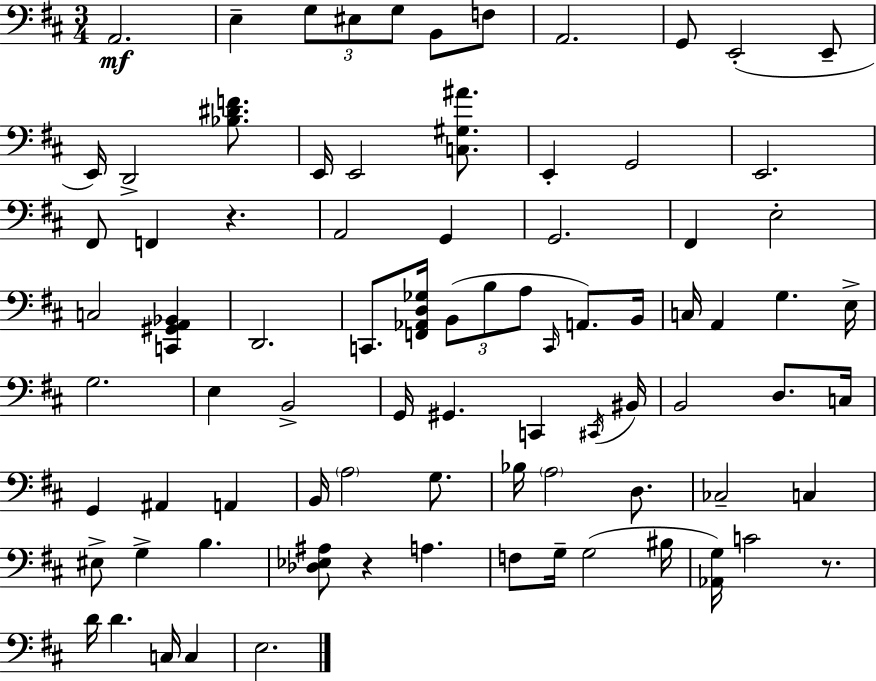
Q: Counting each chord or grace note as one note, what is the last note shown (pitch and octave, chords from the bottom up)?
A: E3